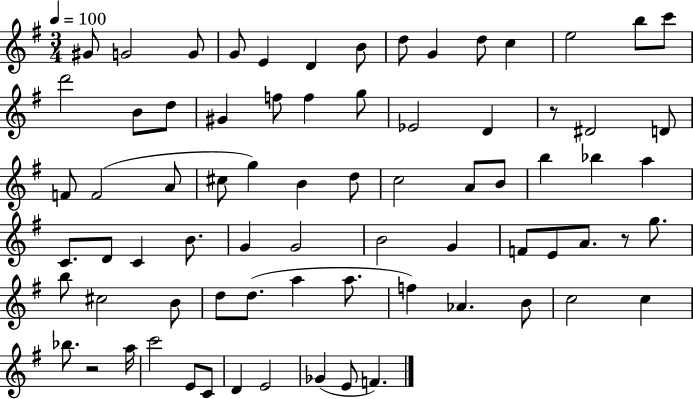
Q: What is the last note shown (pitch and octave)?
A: F4